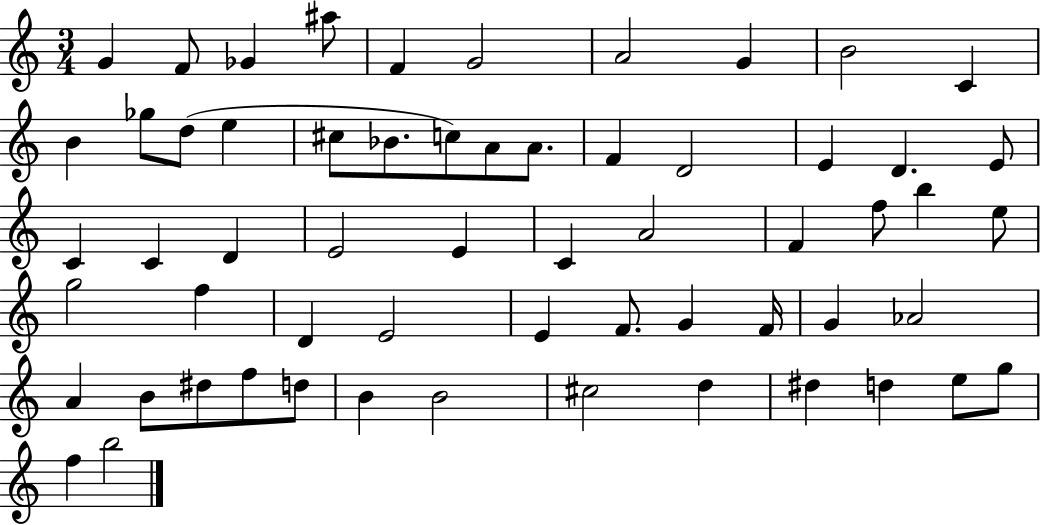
{
  \clef treble
  \numericTimeSignature
  \time 3/4
  \key c \major
  g'4 f'8 ges'4 ais''8 | f'4 g'2 | a'2 g'4 | b'2 c'4 | \break b'4 ges''8 d''8( e''4 | cis''8 bes'8. c''8) a'8 a'8. | f'4 d'2 | e'4 d'4. e'8 | \break c'4 c'4 d'4 | e'2 e'4 | c'4 a'2 | f'4 f''8 b''4 e''8 | \break g''2 f''4 | d'4 e'2 | e'4 f'8. g'4 f'16 | g'4 aes'2 | \break a'4 b'8 dis''8 f''8 d''8 | b'4 b'2 | cis''2 d''4 | dis''4 d''4 e''8 g''8 | \break f''4 b''2 | \bar "|."
}